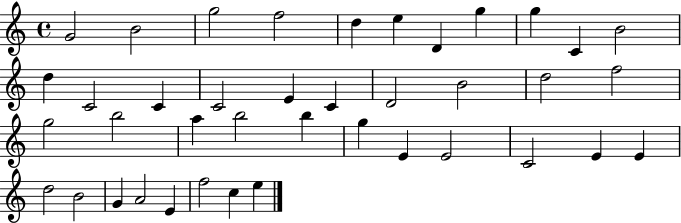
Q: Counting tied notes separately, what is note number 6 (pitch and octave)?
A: E5